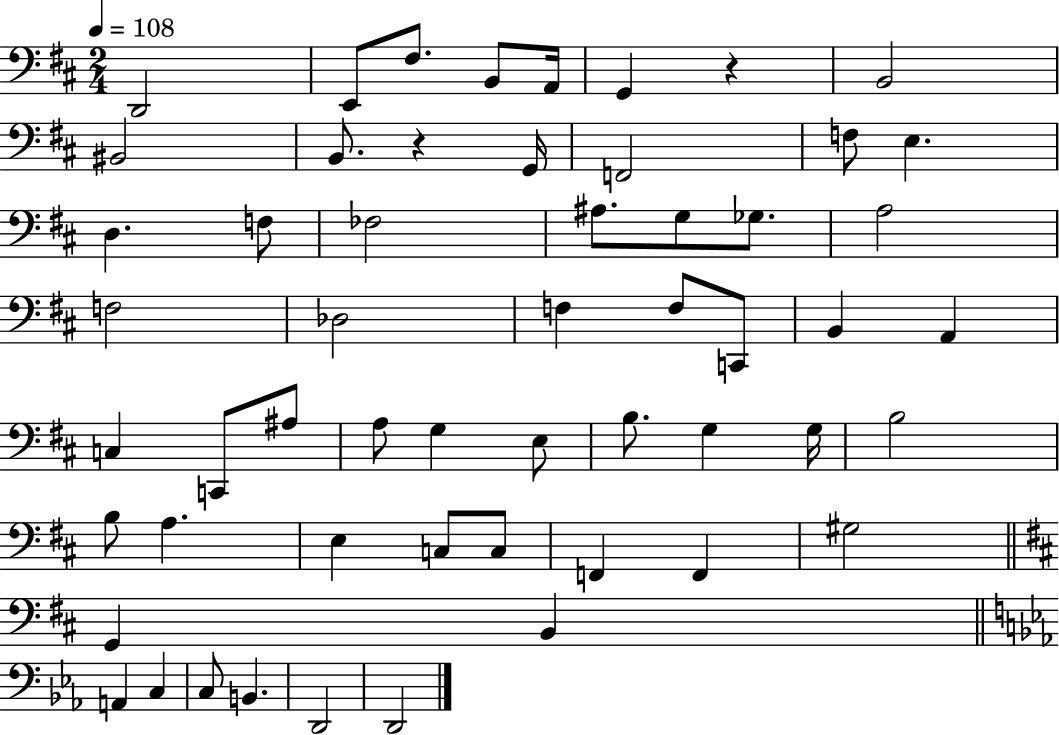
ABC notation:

X:1
T:
M:2/4
L:1/8
Q:1/4=108
K:D clef=bass
D,,4 | E,, F,3/2 B,, A,,/2 | G,,2 z2 | B,,4 |
^B,,4 | B,,3/2 z2 G,,/2 | =F,,4 | =F, E,3 |
D,3 =F, | _F,4 | ^A,3/2 G, _G,3/2 | A,4 |
=F,4 | _D,4 | =F,2 =F, =C,, | B,,2 A,,2 |
=C,2 =C,, ^A, | A, G,2 E, | B,3/2 G,2 G,/2 | B,4 |
B, A,3 | E,2 =C, =C, | =F,,2 =F,,2 | ^G,4 ||
K:Bm clef=bass
G,,2 B,,2 ||
K:Cm clef=bass
=A,,2 C,2 | C, =B,,3 | D,,4 | D,,4 |]